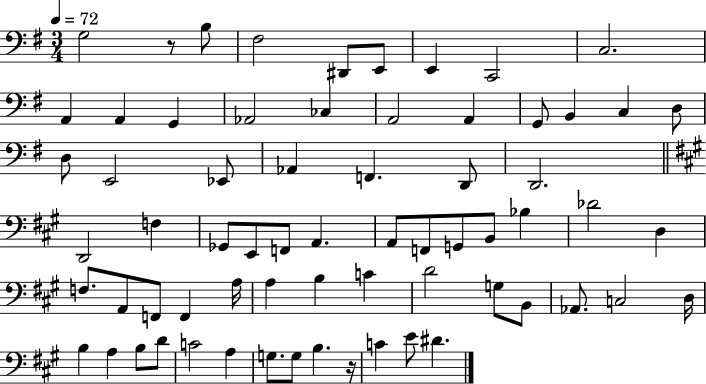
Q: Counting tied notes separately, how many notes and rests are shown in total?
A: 67